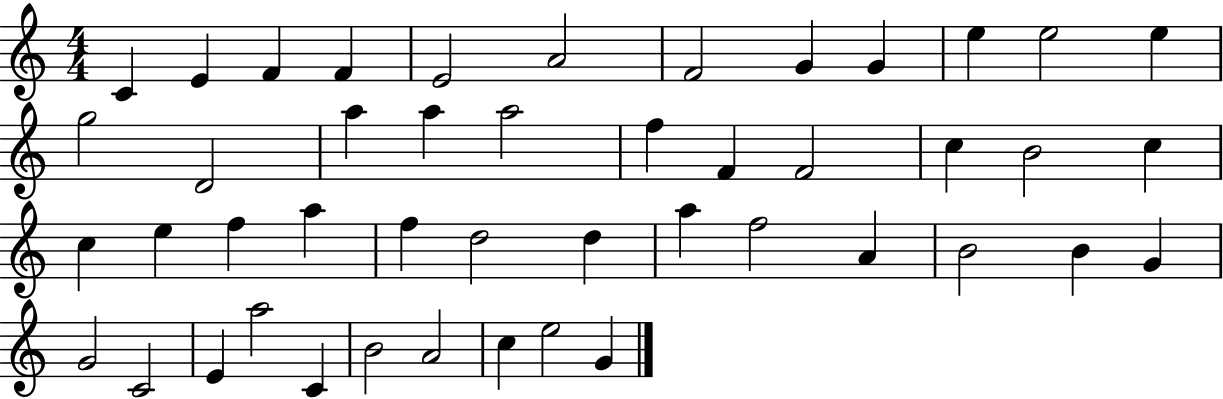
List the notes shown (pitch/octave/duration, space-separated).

C4/q E4/q F4/q F4/q E4/h A4/h F4/h G4/q G4/q E5/q E5/h E5/q G5/h D4/h A5/q A5/q A5/h F5/q F4/q F4/h C5/q B4/h C5/q C5/q E5/q F5/q A5/q F5/q D5/h D5/q A5/q F5/h A4/q B4/h B4/q G4/q G4/h C4/h E4/q A5/h C4/q B4/h A4/h C5/q E5/h G4/q